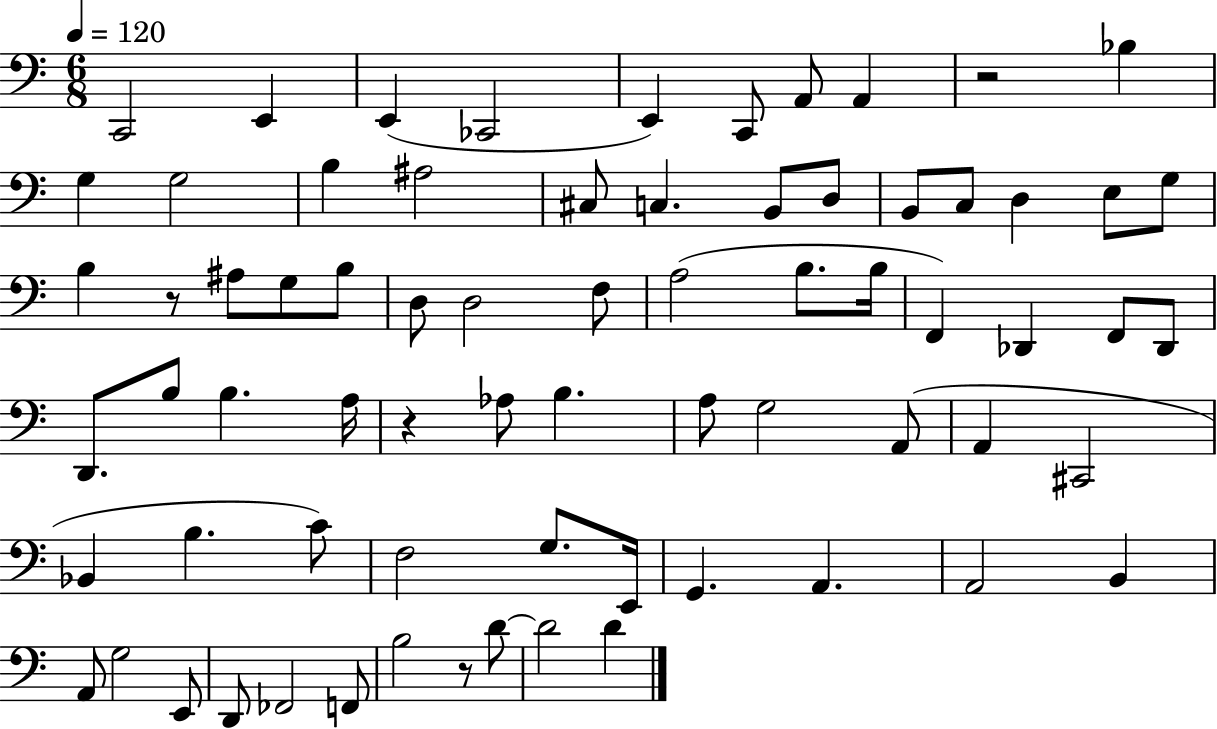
C2/h E2/q E2/q Cb2/h E2/q C2/e A2/e A2/q R/h Bb3/q G3/q G3/h B3/q A#3/h C#3/e C3/q. B2/e D3/e B2/e C3/e D3/q E3/e G3/e B3/q R/e A#3/e G3/e B3/e D3/e D3/h F3/e A3/h B3/e. B3/s F2/q Db2/q F2/e Db2/e D2/e. B3/e B3/q. A3/s R/q Ab3/e B3/q. A3/e G3/h A2/e A2/q C#2/h Bb2/q B3/q. C4/e F3/h G3/e. E2/s G2/q. A2/q. A2/h B2/q A2/e G3/h E2/e D2/e Fb2/h F2/e B3/h R/e D4/e D4/h D4/q